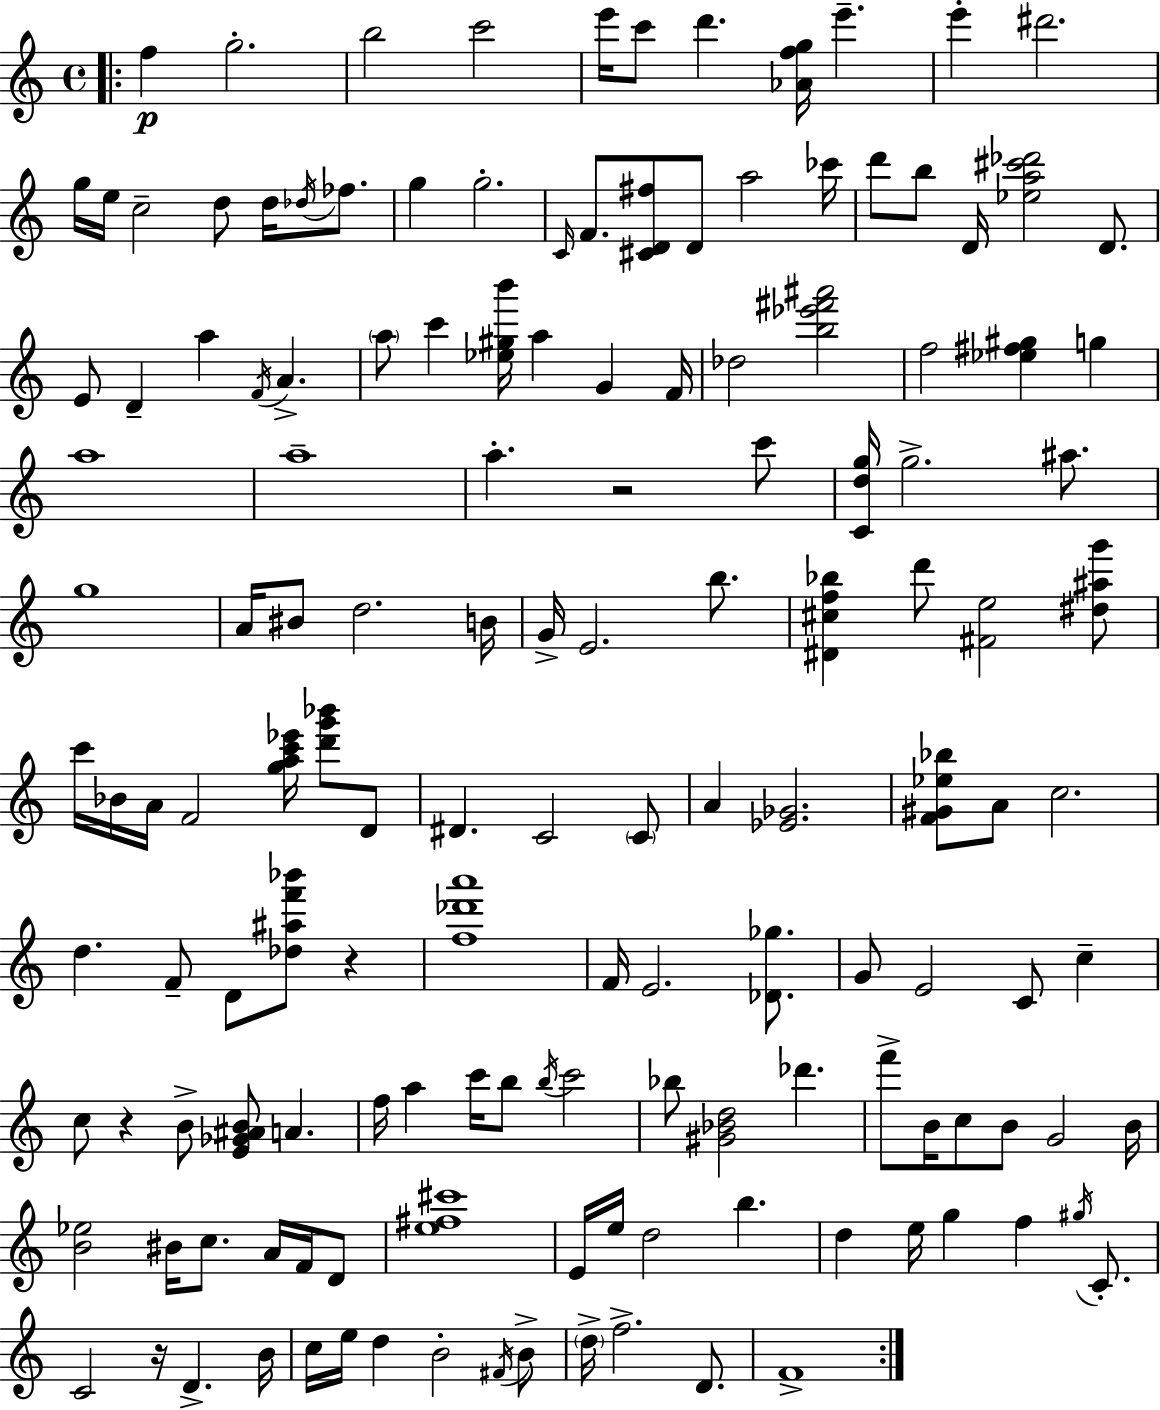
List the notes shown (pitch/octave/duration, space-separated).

F5/q G5/h. B5/h C6/h E6/s C6/e D6/q. [Ab4,F5,G5]/s E6/q. E6/q D#6/h. G5/s E5/s C5/h D5/e D5/s {Db5/s} Fb5/e. G5/q G5/h. {C4/s} F4/e. [C#4,D4,F#5]/e D4/e A5/h Cb6/s D6/e B5/e D4/s [Eb5,A5,C#6,Db6]/h D4/e. E4/e D4/q A5/q {F4/s} A4/q. A5/e C6/q [Eb5,G#5,B6]/s A5/q G4/q F4/s Db5/h [B5,Eb6,F#6,A#6]/h F5/h [Eb5,F#5,G#5]/q G5/q A5/w A5/w A5/q. R/h C6/e [C4,D5,G5]/s G5/h. A#5/e. G5/w A4/s B#4/e D5/h. B4/s G4/s E4/h. B5/e. [D#4,C#5,F5,Bb5]/q D6/e [F#4,E5]/h [D#5,A#5,G6]/e C6/s Bb4/s A4/s F4/h [G5,A5,C6,Eb6]/s [D6,G6,Bb6]/e D4/e D#4/q. C4/h C4/e A4/q [Eb4,Gb4]/h. [F4,G#4,Eb5,Bb5]/e A4/e C5/h. D5/q. F4/e D4/e [Db5,A#5,F6,Bb6]/e R/q [F5,Db6,A6]/w F4/s E4/h. [Db4,Gb5]/e. G4/e E4/h C4/e C5/q C5/e R/q B4/e [E4,Gb4,A#4,B4]/e A4/q. F5/s A5/q C6/s B5/e {B5/s} C6/h Bb5/e [G#4,Bb4,D5]/h Db6/q. F6/e B4/s C5/e B4/e G4/h B4/s [B4,Eb5]/h B#4/s C5/e. A4/s F4/s D4/e [E5,F#5,C#6]/w E4/s E5/s D5/h B5/q. D5/q E5/s G5/q F5/q {G#5/s} C4/e. C4/h R/s D4/q. B4/s C5/s E5/s D5/q B4/h {F#4/s} B4/e D5/s F5/h. D4/e. F4/w